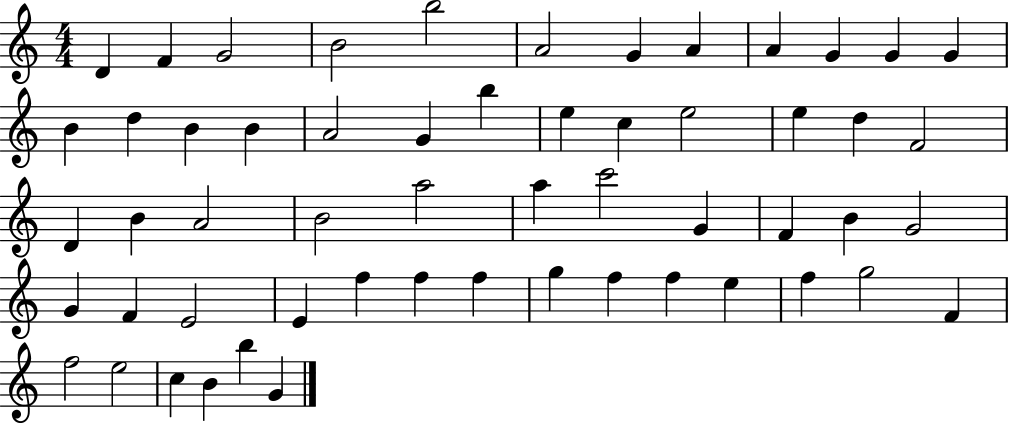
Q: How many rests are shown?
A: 0